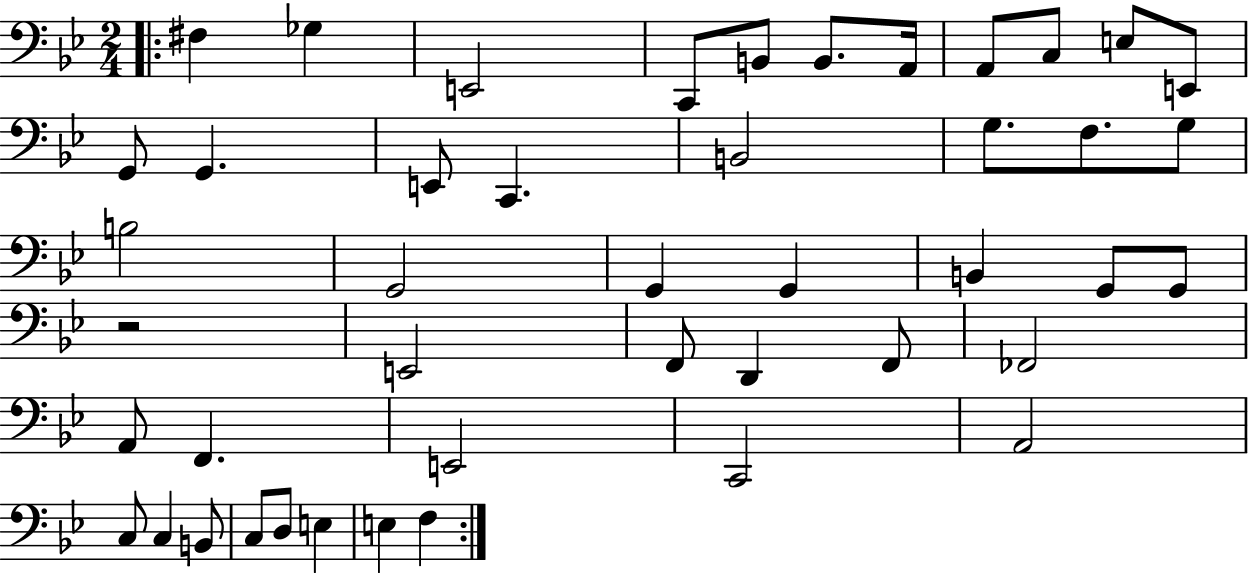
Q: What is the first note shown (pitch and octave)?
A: F#3